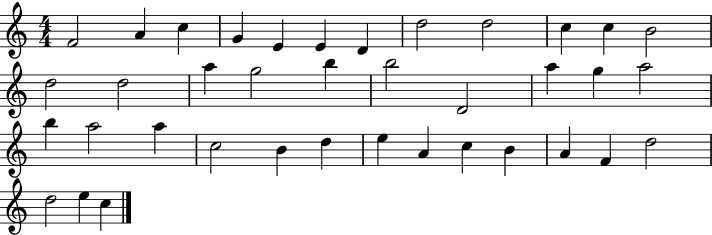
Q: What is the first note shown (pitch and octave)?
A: F4